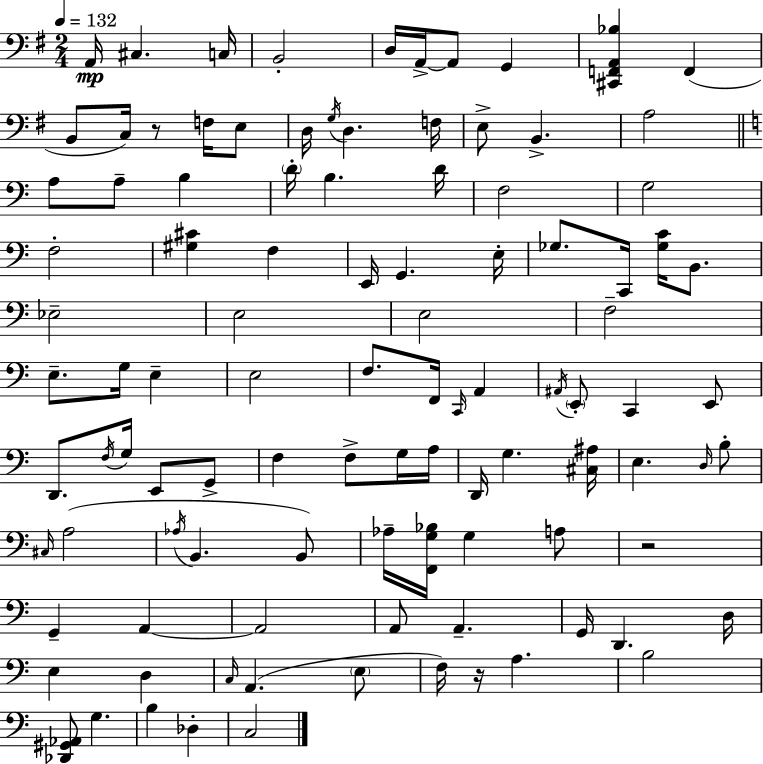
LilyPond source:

{
  \clef bass
  \numericTimeSignature
  \time 2/4
  \key e \minor
  \tempo 4 = 132
  a,16\mp cis4. c16 | b,2-. | d16 a,16->~ a,8 g,4 | <cis, f, a, bes>4 f,4( | \break b,8 c16) r8 f16 e8 | d16 \acciaccatura { g16 } d4. f16 | e8-> b,4.-> | a2 | \break \bar "||" \break \key a \minor a8 a8-- b4 | \parenthesize d'16-. b4. d'16 | f2 | g2 | \break f2-. | <gis cis'>4 f4 | e,16 g,4. e16-. | ges8. c,16 <ges c'>16 b,8. | \break ees2-- | e2 | e2 | f2-- | \break e8.-- g16 e4-- | e2 | f8. f,16 \grace { c,16 } a,4 | \acciaccatura { ais,16 } \parenthesize e,8-. c,4 e,8 | \break d,8. \acciaccatura { f16 } g16 e,8 g,8-> | f4 f8-> g16 a16 | d,16 g4. <cis ais>16 | e4. \grace { d16 } b8-. | \break \grace { cis16 } a2( | \acciaccatura { aes16 } b,4. b,8) | aes16-- <f, g bes>16 g4 a8 | r2 | \break g,4-- a,4~ | a,2 | a,8 a,4.-- | g,16 d,4. d16 | \break e4 d4 | \grace { c16 }( a,4. \parenthesize e8 | f16) r16 a4. | b2 | \break <des, gis, aes,>8 g4. | b4 des4-. | c2 | \bar "|."
}